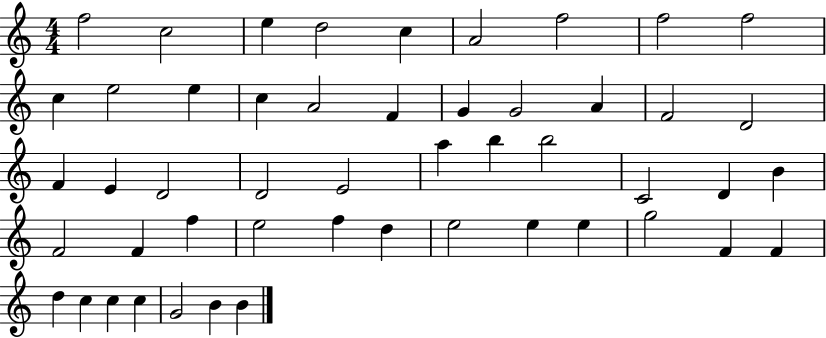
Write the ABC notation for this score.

X:1
T:
M:4/4
L:1/8
K:C
f4 c4 | e2 d4 c2 | A4 f4 | f4 f4 |
c2 e4 e2 | c2 A4 F2 | G2 G4 A2 | F4 D4 |
F2 E2 D4 | D4 E4 | a2 b2 b4 | C4 D2 B2 |
F4 F2 f2 | e4 f2 d2 | e4 e2 e2 | g4 F2 F2 |
d2 c2 c2 c2 | G4 B2 B2 |]